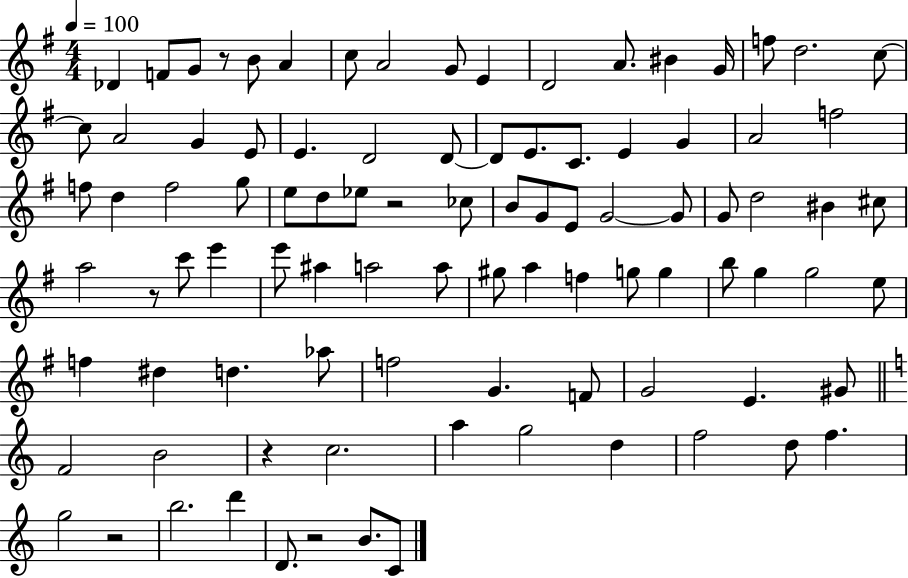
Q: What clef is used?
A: treble